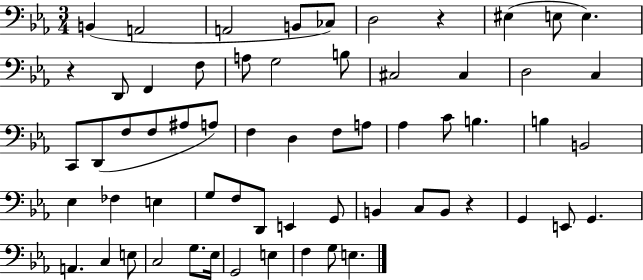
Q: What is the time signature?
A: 3/4